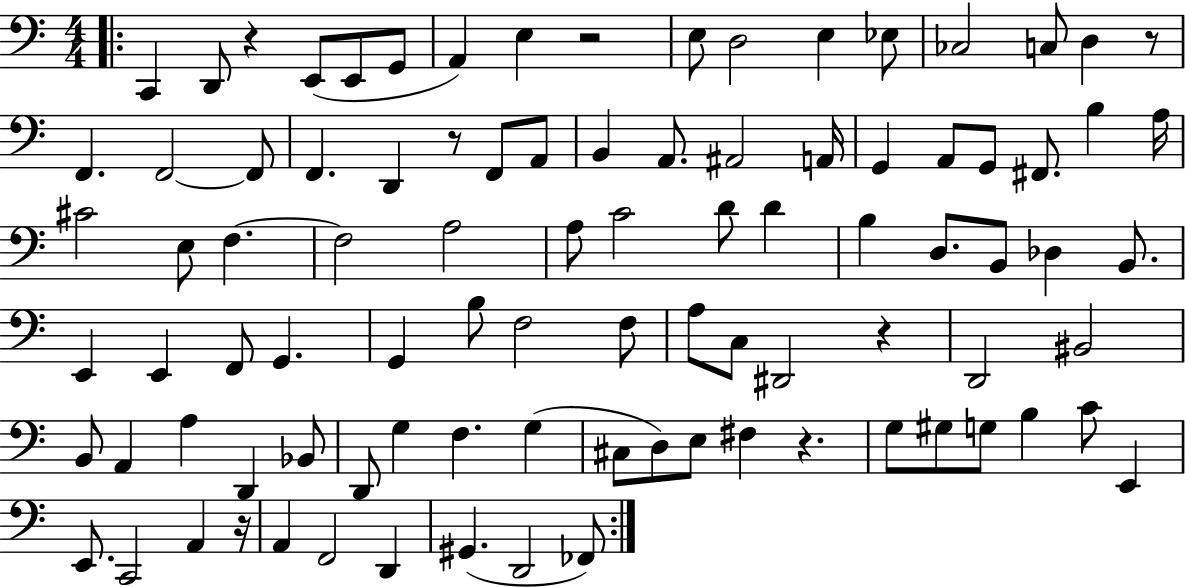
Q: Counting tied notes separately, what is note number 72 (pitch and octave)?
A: G3